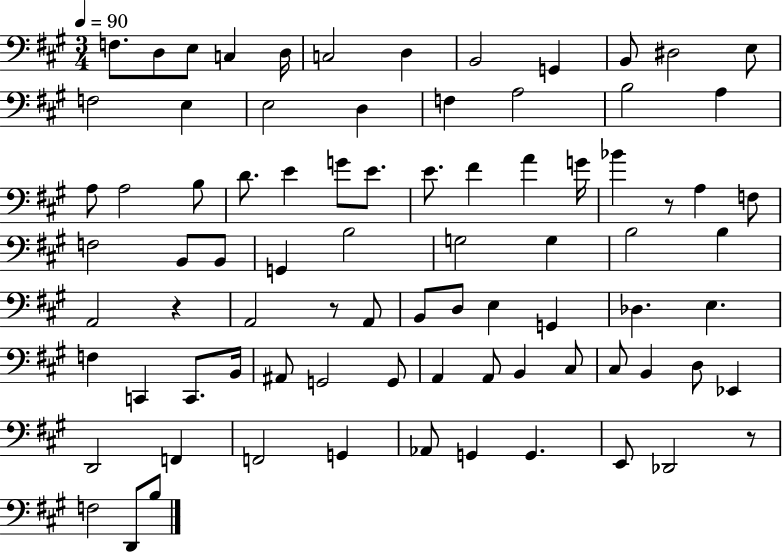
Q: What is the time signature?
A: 3/4